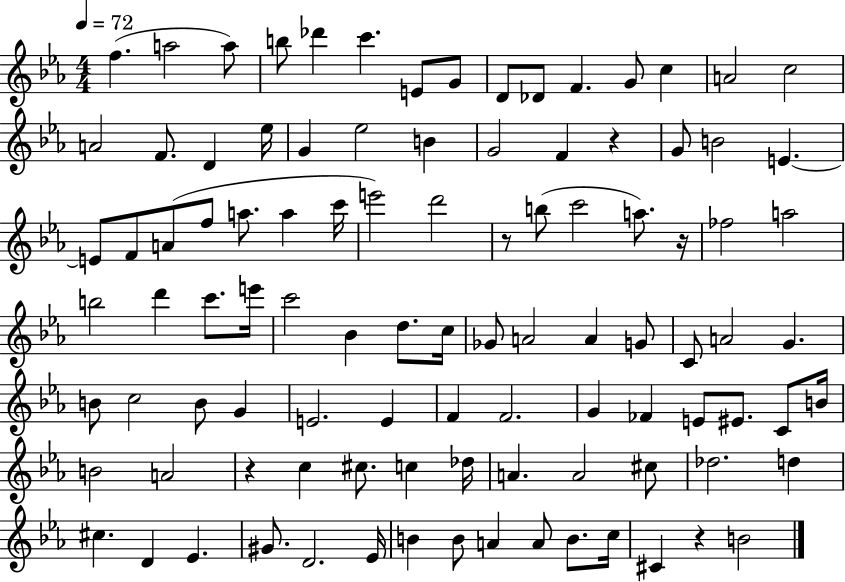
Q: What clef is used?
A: treble